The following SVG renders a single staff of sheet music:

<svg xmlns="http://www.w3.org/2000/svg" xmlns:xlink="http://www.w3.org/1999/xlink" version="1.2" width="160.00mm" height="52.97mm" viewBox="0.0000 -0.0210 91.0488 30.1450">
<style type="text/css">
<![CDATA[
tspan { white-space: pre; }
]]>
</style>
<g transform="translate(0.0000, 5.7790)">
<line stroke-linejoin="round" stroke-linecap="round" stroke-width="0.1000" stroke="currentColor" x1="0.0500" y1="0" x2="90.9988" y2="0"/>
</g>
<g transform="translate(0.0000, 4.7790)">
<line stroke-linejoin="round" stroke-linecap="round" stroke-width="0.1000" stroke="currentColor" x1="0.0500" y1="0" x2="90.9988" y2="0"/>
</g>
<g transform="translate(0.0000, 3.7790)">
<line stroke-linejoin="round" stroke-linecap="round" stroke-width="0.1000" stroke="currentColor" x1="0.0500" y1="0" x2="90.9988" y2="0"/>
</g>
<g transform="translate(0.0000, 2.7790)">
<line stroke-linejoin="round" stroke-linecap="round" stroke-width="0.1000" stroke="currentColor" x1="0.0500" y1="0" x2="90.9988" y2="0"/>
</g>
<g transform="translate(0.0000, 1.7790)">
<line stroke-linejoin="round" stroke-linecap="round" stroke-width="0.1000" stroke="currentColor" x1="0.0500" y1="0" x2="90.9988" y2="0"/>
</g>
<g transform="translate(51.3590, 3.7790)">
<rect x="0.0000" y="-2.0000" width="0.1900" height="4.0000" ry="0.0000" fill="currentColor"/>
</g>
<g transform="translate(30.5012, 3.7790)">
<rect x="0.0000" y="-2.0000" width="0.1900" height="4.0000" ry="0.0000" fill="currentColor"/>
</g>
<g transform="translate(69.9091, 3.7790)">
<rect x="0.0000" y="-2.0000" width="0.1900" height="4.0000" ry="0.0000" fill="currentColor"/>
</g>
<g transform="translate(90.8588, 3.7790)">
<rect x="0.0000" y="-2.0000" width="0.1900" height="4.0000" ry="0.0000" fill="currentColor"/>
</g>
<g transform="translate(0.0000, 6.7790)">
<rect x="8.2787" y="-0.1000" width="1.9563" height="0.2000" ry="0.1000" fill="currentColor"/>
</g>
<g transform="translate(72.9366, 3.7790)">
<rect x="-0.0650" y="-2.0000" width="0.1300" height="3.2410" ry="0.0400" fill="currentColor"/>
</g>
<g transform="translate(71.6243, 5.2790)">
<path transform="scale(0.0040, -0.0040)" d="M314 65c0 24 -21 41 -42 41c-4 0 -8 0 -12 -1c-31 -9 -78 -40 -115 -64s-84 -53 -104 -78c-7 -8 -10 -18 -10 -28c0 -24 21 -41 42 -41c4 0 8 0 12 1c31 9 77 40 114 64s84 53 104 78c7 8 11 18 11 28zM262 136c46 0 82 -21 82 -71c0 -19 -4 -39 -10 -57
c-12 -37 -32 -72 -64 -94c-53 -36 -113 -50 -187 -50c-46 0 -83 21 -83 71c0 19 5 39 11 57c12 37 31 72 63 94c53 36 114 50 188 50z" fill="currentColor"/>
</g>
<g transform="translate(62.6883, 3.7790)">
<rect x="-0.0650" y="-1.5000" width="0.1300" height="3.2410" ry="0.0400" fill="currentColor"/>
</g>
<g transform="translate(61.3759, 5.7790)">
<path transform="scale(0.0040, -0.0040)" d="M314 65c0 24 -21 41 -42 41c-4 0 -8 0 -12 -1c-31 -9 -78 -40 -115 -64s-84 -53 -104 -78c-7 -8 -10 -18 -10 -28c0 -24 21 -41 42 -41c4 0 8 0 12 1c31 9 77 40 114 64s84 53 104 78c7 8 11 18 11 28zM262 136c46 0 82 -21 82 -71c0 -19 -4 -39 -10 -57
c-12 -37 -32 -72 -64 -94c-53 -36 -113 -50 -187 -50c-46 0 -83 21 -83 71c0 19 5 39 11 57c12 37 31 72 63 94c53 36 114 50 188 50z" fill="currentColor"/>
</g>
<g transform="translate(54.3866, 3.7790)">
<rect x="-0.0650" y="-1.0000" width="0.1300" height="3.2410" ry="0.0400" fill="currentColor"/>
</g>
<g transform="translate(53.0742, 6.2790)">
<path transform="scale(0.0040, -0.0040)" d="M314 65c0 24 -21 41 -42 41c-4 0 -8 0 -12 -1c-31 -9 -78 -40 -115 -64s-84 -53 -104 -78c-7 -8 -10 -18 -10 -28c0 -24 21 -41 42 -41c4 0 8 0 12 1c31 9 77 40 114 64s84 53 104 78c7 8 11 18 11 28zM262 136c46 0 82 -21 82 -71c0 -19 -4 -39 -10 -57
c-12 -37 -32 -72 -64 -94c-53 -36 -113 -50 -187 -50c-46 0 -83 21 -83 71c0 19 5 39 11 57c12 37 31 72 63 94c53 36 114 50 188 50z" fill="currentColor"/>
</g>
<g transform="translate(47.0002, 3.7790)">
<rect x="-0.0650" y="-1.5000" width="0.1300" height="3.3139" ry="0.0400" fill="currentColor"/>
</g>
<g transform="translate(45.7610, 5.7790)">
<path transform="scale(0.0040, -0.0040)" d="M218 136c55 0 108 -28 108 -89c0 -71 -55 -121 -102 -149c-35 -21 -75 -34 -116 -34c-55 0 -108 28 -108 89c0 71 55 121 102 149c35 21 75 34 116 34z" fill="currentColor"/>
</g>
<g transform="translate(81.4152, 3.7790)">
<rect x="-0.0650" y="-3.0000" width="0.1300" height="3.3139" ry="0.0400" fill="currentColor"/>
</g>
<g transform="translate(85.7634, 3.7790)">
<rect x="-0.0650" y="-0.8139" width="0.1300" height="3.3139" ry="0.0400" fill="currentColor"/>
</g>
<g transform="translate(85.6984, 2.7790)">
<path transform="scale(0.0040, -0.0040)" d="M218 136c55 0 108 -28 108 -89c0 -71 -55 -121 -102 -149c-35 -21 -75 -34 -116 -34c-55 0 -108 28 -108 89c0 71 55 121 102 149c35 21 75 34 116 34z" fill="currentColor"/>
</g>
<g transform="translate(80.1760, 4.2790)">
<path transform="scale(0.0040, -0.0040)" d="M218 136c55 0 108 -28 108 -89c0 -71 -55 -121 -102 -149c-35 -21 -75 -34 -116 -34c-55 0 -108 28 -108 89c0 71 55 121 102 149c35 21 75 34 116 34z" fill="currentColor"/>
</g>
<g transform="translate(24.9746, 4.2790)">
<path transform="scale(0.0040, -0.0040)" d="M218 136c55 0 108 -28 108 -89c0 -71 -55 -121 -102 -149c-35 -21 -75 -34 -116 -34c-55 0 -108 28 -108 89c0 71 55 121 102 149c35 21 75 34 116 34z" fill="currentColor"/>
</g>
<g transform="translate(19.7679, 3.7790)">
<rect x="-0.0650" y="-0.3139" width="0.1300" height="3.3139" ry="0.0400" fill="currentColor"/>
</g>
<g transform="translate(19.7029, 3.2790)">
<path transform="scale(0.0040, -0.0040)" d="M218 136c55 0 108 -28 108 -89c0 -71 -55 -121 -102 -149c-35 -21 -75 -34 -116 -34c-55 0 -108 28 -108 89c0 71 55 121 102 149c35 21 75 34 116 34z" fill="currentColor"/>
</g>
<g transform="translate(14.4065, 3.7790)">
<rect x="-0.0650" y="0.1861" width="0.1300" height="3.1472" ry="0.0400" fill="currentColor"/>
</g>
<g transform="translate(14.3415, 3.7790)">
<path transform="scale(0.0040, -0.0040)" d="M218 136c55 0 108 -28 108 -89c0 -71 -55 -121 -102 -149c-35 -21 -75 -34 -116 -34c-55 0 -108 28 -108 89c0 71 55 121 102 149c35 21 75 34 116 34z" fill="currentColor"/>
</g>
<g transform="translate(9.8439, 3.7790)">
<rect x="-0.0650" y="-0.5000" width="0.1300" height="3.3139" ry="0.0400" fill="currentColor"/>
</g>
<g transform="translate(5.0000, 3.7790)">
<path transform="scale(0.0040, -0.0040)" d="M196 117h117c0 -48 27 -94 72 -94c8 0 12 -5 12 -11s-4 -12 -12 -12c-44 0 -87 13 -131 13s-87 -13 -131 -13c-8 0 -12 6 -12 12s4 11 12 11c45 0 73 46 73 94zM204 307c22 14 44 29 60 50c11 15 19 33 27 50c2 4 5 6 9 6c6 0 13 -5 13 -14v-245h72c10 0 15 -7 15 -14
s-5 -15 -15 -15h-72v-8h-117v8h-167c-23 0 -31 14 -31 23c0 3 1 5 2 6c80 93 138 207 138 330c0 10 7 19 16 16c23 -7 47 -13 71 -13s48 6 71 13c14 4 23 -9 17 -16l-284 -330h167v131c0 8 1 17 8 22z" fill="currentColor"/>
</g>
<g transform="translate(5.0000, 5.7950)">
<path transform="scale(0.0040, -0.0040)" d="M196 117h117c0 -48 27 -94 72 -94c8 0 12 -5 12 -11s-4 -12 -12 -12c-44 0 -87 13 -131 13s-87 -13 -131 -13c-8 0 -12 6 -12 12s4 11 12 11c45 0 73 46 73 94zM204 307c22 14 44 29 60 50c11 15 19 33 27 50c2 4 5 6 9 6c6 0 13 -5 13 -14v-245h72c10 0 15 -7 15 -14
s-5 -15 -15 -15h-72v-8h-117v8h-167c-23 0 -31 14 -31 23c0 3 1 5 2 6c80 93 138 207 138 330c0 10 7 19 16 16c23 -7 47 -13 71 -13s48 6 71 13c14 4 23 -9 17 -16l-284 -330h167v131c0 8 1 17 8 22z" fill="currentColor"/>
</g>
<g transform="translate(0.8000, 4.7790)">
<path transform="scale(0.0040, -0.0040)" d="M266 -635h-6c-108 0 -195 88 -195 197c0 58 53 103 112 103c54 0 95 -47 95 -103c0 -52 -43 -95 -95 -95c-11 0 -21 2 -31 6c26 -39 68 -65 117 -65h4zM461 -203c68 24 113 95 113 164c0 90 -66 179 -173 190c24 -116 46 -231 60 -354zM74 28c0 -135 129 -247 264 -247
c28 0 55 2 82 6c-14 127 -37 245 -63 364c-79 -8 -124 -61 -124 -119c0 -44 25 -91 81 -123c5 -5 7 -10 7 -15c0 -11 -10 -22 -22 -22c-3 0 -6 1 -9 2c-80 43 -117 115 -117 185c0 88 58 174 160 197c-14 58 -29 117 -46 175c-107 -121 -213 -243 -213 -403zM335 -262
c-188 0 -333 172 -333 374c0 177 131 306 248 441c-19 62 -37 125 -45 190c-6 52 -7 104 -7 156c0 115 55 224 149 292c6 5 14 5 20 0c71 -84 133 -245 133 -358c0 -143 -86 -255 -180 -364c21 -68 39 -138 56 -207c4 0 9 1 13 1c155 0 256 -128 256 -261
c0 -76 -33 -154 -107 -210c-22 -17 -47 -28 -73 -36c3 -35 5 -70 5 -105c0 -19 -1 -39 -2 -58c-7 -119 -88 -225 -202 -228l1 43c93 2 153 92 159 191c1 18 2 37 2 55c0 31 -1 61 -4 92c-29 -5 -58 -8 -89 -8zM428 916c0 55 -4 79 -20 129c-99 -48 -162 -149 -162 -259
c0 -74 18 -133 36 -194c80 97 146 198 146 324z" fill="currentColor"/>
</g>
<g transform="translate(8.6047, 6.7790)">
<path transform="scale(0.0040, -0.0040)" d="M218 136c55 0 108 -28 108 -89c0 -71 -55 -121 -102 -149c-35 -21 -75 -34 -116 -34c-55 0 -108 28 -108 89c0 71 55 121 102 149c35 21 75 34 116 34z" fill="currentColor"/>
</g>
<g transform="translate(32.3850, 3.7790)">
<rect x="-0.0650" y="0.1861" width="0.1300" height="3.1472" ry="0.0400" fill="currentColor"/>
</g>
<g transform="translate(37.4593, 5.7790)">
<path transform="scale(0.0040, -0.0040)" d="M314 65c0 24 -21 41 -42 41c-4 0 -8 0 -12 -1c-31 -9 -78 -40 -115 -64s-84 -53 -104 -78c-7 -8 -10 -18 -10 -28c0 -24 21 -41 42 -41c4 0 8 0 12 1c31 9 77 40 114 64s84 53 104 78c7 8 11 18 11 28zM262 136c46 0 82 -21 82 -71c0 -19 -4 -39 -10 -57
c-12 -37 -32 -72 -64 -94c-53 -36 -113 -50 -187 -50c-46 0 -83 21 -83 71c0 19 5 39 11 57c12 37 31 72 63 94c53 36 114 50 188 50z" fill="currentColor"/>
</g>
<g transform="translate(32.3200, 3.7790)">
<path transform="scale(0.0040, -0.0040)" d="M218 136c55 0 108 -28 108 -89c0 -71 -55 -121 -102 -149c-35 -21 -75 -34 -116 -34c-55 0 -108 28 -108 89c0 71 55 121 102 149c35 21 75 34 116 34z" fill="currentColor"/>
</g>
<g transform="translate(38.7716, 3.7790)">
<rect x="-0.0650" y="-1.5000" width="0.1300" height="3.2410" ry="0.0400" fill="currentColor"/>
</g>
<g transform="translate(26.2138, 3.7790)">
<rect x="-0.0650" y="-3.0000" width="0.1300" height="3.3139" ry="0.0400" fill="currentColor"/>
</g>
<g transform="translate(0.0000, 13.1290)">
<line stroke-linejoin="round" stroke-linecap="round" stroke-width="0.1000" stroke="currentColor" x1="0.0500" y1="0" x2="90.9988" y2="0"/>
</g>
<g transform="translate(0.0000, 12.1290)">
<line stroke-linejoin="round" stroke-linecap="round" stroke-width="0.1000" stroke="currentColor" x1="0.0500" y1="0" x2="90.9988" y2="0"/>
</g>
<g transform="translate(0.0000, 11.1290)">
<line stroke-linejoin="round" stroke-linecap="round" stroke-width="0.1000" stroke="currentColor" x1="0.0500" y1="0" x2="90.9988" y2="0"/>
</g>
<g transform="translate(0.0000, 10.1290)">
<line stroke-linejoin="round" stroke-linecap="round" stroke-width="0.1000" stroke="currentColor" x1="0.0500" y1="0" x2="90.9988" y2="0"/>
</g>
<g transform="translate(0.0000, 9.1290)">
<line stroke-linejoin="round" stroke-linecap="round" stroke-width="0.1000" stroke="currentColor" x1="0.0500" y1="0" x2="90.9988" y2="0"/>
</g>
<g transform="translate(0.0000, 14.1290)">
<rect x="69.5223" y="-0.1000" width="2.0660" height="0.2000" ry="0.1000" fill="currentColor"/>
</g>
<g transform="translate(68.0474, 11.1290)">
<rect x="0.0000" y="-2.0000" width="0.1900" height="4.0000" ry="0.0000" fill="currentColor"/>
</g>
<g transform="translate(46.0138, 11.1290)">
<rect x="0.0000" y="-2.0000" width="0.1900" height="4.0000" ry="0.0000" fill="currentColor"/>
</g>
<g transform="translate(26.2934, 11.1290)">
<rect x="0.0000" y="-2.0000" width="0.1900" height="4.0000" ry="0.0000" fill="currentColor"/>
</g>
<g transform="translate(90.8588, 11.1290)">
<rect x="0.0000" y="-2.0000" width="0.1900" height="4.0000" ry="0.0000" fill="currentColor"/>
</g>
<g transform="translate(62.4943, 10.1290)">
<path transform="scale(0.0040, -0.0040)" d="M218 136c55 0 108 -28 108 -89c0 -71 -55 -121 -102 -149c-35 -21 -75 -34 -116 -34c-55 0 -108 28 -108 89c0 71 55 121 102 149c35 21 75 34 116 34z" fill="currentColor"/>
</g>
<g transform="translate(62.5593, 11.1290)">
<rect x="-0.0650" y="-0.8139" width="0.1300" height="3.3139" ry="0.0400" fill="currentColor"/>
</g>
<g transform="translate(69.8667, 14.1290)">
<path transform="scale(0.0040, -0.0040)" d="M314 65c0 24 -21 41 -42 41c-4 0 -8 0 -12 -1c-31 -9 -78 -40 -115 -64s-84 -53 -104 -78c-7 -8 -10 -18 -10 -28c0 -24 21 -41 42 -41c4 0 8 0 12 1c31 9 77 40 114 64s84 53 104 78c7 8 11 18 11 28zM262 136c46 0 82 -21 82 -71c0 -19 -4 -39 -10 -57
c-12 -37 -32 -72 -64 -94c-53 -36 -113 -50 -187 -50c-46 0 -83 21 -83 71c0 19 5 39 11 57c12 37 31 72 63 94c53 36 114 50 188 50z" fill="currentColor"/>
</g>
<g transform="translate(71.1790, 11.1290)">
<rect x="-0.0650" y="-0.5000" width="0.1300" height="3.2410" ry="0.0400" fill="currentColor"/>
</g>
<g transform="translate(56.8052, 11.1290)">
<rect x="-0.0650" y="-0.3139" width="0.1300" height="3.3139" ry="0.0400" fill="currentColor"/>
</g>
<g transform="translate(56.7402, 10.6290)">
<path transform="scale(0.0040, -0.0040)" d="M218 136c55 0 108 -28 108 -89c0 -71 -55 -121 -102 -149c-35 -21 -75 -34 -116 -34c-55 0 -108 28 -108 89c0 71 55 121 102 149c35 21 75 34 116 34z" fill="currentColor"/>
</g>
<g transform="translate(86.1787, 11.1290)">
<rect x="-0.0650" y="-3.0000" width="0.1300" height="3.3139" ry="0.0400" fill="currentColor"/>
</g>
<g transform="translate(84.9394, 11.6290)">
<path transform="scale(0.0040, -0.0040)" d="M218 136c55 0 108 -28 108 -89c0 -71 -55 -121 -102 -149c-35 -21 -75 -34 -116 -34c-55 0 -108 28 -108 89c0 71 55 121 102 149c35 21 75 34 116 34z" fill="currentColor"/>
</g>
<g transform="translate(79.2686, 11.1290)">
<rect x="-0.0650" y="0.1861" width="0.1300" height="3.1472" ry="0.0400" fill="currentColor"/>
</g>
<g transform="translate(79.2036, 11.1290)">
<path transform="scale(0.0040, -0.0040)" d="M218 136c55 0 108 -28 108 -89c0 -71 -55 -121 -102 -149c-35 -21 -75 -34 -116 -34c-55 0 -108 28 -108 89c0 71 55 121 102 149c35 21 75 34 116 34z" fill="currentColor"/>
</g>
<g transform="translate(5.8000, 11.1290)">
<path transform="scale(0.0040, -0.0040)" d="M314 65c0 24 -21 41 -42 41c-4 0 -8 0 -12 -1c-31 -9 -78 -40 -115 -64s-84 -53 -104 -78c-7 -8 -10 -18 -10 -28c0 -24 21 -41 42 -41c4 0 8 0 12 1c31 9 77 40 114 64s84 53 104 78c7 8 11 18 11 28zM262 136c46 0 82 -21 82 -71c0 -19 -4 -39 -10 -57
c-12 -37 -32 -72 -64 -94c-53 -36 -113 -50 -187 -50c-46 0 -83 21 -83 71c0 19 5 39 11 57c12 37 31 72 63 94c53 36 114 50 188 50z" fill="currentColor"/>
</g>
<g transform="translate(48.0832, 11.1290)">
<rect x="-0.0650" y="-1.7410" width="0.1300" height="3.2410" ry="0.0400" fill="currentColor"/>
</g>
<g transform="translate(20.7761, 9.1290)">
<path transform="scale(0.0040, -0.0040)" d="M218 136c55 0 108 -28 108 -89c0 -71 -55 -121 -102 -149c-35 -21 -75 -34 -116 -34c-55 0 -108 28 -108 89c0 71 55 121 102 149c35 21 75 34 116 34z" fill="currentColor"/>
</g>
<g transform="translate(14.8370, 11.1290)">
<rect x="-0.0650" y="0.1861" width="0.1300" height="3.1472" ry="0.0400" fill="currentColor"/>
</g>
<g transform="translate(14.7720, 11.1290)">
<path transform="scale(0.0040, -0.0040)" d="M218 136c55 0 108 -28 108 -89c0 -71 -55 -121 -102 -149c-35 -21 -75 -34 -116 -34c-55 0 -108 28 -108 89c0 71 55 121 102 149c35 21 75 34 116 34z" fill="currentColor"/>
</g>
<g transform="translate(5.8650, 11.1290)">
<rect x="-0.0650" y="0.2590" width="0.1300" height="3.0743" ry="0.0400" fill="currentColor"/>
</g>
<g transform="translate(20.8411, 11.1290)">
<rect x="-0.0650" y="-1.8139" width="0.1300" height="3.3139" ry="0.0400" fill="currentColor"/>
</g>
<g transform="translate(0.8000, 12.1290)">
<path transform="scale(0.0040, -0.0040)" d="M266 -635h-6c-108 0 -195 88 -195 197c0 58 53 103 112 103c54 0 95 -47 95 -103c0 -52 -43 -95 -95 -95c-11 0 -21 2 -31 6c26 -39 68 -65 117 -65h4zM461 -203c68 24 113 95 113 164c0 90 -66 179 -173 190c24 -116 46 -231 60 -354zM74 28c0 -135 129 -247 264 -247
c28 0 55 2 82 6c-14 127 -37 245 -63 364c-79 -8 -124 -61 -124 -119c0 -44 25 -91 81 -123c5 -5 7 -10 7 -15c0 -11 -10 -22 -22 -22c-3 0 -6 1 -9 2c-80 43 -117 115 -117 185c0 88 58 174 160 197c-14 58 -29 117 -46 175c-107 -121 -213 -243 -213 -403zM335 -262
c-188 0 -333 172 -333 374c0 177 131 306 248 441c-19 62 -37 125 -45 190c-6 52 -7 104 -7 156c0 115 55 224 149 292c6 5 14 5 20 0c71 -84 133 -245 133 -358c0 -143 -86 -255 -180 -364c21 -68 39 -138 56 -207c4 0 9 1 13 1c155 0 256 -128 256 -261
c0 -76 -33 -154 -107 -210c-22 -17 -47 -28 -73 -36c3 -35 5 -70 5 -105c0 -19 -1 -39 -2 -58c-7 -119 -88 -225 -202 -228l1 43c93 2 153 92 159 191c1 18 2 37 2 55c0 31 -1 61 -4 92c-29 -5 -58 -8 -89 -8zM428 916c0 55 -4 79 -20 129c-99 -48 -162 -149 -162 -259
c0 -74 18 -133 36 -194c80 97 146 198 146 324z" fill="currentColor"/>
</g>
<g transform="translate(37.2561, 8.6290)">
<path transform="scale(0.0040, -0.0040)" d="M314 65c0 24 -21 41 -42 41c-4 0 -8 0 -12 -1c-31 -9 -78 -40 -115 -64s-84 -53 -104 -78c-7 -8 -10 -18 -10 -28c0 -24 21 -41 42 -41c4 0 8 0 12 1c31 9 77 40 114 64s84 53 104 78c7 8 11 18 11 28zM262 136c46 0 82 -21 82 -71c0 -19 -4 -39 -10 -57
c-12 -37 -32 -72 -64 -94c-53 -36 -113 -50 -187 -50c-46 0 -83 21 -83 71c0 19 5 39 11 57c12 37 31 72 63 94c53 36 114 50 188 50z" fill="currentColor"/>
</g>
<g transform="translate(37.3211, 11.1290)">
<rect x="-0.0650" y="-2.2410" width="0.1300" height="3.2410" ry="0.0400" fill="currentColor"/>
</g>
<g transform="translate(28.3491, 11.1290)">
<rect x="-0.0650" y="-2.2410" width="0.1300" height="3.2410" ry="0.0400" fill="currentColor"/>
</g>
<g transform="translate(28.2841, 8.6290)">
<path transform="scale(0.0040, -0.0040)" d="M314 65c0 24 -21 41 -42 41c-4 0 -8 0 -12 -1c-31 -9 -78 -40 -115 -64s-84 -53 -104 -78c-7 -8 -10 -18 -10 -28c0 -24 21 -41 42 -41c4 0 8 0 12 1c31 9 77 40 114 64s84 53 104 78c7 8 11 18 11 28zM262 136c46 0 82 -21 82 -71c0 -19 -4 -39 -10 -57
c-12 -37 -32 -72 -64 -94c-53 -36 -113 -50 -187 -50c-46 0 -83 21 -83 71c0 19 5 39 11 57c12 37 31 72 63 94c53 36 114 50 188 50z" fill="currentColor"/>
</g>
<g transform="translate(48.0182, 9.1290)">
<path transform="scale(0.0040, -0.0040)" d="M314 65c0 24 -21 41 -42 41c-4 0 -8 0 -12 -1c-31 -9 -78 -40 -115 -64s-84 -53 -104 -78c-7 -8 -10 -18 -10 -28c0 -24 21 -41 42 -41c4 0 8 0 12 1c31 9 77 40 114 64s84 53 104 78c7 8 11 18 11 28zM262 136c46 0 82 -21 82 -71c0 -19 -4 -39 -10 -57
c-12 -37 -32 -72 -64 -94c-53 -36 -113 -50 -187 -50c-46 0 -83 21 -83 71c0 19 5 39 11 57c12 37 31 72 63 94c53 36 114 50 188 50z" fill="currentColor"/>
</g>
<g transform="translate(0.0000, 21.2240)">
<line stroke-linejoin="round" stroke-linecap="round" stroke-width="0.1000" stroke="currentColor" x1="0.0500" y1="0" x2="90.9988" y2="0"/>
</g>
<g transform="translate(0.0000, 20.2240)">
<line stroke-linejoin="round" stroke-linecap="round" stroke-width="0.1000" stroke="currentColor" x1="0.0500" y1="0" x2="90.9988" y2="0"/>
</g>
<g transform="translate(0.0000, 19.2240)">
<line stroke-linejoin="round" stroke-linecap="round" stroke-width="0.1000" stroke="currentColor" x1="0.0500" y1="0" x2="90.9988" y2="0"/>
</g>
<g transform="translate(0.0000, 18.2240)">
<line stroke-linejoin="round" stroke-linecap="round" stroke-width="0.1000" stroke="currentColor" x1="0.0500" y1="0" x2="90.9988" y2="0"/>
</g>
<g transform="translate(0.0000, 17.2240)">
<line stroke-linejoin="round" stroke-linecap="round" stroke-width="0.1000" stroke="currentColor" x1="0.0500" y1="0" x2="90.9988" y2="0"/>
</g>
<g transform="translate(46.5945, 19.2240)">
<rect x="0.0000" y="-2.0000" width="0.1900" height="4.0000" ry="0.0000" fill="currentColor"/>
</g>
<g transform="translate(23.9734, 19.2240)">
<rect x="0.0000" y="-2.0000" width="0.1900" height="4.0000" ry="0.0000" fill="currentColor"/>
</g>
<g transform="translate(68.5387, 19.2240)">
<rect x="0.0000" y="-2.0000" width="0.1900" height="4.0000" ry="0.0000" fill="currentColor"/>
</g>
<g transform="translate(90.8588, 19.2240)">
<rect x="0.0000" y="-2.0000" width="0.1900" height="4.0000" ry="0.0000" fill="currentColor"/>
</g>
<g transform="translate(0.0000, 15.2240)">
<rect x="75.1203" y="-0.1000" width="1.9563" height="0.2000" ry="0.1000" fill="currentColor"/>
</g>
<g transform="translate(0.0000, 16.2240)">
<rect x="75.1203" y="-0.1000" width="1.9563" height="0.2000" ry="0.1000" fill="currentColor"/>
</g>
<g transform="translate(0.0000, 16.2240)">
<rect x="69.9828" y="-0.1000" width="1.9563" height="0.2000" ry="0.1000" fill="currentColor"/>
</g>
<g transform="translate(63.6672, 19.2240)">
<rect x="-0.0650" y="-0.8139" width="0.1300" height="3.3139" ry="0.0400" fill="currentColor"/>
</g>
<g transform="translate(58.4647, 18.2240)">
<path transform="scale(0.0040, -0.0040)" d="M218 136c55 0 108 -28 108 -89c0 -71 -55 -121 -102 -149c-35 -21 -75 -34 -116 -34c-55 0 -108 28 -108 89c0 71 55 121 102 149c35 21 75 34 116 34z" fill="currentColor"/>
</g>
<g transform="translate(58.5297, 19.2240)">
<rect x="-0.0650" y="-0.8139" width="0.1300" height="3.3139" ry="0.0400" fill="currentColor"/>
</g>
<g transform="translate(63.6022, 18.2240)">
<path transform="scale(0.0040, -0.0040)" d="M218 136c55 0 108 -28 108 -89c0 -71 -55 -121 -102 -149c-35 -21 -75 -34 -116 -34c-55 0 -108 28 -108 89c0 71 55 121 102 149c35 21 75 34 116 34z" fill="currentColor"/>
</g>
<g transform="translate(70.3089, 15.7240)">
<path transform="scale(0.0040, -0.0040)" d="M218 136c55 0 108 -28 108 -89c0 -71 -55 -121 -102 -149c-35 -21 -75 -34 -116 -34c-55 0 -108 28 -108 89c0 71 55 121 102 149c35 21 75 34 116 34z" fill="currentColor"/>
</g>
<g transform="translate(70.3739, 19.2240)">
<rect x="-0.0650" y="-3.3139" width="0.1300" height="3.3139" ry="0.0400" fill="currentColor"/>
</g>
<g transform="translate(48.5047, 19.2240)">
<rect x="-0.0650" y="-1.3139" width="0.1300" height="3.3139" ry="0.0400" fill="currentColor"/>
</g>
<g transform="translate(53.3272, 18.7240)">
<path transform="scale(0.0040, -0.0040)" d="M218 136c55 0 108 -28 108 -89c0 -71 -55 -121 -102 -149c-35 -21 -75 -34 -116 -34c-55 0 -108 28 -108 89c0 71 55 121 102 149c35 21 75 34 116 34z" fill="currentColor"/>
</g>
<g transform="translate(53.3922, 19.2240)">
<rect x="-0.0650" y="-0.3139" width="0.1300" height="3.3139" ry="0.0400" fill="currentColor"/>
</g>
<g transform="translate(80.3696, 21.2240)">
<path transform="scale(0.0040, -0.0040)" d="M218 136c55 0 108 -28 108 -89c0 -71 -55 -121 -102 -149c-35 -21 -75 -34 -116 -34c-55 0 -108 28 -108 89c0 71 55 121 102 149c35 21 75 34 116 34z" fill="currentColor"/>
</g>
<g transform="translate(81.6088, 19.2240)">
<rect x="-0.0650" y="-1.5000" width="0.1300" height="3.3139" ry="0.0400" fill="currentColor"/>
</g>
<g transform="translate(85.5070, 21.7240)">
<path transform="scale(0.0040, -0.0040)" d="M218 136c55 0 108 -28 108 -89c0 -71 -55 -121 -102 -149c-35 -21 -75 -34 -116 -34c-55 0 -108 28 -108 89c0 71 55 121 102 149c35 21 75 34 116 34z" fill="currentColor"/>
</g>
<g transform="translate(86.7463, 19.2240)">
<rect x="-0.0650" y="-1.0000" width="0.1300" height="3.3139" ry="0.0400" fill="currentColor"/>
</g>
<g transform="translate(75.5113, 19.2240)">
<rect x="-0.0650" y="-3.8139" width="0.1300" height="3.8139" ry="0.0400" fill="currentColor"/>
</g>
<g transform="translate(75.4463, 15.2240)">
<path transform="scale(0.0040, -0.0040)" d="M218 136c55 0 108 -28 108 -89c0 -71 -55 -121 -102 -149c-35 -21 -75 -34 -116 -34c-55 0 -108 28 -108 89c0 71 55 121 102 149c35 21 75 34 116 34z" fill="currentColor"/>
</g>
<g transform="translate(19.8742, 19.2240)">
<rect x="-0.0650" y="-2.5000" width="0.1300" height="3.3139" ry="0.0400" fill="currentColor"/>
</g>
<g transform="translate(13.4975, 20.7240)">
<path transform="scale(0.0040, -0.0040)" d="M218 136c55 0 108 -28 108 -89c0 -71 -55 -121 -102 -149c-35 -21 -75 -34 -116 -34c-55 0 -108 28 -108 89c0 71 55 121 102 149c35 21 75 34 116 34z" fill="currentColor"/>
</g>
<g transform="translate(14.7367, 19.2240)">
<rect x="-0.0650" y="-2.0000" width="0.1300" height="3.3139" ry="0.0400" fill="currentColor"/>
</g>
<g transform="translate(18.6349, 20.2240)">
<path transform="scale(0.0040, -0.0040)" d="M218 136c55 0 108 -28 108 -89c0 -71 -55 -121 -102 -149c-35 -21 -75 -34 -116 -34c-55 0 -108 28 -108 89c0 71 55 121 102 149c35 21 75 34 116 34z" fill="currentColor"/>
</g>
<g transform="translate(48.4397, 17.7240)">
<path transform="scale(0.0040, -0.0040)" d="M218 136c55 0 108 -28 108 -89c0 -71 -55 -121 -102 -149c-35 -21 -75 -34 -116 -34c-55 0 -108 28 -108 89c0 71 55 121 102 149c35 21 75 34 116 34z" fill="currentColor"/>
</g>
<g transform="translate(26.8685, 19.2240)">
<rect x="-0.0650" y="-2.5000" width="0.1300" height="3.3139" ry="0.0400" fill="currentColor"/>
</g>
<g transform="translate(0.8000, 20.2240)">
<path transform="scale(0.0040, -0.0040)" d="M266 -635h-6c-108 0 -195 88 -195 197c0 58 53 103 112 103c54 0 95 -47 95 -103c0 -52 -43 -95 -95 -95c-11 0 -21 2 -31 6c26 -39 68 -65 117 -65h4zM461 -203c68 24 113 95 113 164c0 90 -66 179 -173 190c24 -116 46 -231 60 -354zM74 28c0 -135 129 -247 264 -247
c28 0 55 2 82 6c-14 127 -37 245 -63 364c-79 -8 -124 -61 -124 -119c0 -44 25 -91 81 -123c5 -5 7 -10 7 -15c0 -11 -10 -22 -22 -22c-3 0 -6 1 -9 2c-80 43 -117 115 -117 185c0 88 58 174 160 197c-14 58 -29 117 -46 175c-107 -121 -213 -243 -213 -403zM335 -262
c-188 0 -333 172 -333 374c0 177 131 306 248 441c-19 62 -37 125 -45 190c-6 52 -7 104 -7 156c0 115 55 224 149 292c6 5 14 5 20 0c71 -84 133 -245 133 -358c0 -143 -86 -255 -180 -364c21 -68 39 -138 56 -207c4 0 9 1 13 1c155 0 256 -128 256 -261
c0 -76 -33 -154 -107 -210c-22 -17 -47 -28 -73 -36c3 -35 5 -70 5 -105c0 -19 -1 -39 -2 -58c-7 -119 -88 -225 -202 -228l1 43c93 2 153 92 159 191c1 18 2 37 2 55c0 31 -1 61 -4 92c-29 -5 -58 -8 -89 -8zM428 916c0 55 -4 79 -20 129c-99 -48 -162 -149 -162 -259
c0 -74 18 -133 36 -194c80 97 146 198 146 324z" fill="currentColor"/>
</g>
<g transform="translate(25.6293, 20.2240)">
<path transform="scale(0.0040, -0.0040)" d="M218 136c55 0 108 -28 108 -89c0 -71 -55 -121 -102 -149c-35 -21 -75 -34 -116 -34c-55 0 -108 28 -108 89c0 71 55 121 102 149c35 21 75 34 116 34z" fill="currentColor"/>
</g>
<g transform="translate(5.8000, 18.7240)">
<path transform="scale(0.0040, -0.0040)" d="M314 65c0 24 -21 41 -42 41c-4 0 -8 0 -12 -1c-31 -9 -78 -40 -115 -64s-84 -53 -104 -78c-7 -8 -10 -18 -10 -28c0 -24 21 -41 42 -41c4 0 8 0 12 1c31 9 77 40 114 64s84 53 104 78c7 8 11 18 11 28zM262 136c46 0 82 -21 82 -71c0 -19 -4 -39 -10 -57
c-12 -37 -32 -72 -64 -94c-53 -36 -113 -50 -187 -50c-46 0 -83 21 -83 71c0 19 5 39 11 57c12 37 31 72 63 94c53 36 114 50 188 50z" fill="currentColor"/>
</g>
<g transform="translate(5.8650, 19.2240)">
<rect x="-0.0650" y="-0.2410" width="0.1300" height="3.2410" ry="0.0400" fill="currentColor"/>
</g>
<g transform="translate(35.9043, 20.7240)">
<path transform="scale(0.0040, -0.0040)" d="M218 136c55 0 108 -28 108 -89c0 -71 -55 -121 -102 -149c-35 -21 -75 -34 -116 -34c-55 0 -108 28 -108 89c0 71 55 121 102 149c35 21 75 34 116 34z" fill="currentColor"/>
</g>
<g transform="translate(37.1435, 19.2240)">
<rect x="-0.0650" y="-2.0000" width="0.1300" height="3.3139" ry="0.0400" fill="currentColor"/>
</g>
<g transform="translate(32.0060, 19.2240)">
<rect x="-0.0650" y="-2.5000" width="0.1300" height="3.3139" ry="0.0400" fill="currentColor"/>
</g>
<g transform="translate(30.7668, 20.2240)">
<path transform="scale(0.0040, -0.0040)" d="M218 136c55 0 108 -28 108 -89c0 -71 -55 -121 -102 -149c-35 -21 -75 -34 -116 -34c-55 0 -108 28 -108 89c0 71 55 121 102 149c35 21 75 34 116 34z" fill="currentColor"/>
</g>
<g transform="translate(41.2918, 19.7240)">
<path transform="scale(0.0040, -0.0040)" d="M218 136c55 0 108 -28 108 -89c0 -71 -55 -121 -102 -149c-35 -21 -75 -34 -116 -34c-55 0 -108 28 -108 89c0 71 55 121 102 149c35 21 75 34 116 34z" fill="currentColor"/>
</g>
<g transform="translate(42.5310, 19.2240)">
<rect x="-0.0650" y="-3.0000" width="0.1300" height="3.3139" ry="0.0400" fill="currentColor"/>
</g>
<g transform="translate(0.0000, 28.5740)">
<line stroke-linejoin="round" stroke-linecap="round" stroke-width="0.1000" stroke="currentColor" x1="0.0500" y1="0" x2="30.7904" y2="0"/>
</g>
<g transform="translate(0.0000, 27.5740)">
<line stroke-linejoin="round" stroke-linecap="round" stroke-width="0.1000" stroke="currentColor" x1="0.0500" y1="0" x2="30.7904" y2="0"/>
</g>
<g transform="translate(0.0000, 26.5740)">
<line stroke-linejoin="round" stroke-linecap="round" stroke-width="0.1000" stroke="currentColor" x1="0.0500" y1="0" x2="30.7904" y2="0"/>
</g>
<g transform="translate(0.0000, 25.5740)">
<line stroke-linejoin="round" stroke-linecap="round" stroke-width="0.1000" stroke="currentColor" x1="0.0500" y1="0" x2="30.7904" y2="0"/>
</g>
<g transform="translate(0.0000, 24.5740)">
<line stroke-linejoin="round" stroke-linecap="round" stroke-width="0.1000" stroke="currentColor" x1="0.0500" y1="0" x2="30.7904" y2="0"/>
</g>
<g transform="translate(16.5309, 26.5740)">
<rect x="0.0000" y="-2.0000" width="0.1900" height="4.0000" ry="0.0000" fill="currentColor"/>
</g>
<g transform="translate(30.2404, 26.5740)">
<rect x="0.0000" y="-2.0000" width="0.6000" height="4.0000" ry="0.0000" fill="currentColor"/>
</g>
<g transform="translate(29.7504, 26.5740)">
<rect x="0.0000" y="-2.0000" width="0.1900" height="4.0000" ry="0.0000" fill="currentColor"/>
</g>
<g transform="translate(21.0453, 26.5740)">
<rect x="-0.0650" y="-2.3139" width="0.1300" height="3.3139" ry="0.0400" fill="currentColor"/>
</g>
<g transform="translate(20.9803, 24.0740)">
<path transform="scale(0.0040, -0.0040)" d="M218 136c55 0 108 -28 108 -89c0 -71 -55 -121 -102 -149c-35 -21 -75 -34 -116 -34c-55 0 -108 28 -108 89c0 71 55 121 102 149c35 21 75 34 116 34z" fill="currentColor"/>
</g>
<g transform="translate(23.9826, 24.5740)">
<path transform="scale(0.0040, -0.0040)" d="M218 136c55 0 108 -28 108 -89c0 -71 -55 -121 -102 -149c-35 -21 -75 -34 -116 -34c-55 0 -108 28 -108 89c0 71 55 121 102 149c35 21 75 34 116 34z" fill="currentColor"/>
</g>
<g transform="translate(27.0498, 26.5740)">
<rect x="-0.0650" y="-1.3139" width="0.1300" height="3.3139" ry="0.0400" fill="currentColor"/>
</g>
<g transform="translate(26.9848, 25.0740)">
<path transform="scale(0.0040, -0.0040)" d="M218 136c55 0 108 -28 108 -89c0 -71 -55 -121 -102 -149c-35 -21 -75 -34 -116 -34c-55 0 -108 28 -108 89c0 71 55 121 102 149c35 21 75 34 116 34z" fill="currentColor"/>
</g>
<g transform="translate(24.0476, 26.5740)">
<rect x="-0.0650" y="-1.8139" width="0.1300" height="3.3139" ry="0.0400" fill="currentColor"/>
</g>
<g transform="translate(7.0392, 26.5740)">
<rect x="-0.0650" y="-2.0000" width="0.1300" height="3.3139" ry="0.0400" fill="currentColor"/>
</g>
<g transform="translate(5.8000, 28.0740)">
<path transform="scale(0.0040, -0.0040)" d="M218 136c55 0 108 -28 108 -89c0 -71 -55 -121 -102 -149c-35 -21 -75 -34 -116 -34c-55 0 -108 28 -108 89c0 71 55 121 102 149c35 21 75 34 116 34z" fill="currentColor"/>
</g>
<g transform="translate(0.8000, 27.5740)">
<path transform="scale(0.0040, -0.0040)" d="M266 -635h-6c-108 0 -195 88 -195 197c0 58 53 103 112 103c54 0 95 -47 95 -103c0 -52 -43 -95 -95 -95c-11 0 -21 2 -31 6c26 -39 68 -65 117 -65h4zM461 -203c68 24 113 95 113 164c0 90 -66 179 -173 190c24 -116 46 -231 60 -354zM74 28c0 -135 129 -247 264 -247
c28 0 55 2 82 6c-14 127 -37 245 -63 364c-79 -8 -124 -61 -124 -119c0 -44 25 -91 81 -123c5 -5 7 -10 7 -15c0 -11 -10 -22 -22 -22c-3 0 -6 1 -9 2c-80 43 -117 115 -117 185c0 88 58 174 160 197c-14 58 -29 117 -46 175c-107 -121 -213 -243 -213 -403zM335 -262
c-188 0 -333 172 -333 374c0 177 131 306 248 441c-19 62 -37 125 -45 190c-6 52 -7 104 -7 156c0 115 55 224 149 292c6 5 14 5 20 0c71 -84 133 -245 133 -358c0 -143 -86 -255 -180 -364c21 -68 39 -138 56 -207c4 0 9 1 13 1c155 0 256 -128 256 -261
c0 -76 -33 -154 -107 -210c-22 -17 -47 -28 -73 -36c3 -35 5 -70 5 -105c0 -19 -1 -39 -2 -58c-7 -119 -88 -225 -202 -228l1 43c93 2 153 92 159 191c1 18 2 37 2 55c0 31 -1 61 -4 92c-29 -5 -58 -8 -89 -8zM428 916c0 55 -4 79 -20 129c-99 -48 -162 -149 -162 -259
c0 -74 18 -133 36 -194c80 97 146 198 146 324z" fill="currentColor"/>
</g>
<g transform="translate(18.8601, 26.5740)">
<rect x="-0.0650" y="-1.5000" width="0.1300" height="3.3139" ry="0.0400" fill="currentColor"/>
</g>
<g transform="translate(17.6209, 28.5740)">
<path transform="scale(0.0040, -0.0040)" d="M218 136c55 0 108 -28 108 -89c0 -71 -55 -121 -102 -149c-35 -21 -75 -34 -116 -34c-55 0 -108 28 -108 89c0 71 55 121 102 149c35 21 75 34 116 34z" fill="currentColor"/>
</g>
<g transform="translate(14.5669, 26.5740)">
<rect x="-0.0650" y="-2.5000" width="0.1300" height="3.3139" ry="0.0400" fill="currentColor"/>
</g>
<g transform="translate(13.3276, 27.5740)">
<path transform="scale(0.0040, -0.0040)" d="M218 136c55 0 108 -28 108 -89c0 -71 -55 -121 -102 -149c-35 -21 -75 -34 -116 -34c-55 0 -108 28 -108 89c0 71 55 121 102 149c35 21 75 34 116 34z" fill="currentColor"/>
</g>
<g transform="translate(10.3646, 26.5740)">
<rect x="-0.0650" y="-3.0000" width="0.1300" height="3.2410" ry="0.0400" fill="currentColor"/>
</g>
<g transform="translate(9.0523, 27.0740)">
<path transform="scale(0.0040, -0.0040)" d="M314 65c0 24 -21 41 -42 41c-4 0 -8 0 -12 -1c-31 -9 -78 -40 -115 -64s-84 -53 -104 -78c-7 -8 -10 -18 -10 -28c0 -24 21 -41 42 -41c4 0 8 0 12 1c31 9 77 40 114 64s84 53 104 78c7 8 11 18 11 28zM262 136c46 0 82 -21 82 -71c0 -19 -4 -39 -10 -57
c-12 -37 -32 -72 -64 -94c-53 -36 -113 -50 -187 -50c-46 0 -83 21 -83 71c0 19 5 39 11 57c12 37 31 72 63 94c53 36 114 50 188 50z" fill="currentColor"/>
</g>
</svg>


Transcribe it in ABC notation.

X:1
T:
M:4/4
L:1/8
K:C
C2 B2 c2 A2 | B2 E4 E2 | D4 E4 | F4 A2 d2 |
B4 B2 f2 | g4 g4 | f4 c2 d2 | C4 B2 A2 |
c4 F2 G2 | G2 G2 F2 A2 | e2 c2 d2 d2 | b2 c'2 E2 D2 |
F2 A4 G2 | E2 g2 f2 e2 |]